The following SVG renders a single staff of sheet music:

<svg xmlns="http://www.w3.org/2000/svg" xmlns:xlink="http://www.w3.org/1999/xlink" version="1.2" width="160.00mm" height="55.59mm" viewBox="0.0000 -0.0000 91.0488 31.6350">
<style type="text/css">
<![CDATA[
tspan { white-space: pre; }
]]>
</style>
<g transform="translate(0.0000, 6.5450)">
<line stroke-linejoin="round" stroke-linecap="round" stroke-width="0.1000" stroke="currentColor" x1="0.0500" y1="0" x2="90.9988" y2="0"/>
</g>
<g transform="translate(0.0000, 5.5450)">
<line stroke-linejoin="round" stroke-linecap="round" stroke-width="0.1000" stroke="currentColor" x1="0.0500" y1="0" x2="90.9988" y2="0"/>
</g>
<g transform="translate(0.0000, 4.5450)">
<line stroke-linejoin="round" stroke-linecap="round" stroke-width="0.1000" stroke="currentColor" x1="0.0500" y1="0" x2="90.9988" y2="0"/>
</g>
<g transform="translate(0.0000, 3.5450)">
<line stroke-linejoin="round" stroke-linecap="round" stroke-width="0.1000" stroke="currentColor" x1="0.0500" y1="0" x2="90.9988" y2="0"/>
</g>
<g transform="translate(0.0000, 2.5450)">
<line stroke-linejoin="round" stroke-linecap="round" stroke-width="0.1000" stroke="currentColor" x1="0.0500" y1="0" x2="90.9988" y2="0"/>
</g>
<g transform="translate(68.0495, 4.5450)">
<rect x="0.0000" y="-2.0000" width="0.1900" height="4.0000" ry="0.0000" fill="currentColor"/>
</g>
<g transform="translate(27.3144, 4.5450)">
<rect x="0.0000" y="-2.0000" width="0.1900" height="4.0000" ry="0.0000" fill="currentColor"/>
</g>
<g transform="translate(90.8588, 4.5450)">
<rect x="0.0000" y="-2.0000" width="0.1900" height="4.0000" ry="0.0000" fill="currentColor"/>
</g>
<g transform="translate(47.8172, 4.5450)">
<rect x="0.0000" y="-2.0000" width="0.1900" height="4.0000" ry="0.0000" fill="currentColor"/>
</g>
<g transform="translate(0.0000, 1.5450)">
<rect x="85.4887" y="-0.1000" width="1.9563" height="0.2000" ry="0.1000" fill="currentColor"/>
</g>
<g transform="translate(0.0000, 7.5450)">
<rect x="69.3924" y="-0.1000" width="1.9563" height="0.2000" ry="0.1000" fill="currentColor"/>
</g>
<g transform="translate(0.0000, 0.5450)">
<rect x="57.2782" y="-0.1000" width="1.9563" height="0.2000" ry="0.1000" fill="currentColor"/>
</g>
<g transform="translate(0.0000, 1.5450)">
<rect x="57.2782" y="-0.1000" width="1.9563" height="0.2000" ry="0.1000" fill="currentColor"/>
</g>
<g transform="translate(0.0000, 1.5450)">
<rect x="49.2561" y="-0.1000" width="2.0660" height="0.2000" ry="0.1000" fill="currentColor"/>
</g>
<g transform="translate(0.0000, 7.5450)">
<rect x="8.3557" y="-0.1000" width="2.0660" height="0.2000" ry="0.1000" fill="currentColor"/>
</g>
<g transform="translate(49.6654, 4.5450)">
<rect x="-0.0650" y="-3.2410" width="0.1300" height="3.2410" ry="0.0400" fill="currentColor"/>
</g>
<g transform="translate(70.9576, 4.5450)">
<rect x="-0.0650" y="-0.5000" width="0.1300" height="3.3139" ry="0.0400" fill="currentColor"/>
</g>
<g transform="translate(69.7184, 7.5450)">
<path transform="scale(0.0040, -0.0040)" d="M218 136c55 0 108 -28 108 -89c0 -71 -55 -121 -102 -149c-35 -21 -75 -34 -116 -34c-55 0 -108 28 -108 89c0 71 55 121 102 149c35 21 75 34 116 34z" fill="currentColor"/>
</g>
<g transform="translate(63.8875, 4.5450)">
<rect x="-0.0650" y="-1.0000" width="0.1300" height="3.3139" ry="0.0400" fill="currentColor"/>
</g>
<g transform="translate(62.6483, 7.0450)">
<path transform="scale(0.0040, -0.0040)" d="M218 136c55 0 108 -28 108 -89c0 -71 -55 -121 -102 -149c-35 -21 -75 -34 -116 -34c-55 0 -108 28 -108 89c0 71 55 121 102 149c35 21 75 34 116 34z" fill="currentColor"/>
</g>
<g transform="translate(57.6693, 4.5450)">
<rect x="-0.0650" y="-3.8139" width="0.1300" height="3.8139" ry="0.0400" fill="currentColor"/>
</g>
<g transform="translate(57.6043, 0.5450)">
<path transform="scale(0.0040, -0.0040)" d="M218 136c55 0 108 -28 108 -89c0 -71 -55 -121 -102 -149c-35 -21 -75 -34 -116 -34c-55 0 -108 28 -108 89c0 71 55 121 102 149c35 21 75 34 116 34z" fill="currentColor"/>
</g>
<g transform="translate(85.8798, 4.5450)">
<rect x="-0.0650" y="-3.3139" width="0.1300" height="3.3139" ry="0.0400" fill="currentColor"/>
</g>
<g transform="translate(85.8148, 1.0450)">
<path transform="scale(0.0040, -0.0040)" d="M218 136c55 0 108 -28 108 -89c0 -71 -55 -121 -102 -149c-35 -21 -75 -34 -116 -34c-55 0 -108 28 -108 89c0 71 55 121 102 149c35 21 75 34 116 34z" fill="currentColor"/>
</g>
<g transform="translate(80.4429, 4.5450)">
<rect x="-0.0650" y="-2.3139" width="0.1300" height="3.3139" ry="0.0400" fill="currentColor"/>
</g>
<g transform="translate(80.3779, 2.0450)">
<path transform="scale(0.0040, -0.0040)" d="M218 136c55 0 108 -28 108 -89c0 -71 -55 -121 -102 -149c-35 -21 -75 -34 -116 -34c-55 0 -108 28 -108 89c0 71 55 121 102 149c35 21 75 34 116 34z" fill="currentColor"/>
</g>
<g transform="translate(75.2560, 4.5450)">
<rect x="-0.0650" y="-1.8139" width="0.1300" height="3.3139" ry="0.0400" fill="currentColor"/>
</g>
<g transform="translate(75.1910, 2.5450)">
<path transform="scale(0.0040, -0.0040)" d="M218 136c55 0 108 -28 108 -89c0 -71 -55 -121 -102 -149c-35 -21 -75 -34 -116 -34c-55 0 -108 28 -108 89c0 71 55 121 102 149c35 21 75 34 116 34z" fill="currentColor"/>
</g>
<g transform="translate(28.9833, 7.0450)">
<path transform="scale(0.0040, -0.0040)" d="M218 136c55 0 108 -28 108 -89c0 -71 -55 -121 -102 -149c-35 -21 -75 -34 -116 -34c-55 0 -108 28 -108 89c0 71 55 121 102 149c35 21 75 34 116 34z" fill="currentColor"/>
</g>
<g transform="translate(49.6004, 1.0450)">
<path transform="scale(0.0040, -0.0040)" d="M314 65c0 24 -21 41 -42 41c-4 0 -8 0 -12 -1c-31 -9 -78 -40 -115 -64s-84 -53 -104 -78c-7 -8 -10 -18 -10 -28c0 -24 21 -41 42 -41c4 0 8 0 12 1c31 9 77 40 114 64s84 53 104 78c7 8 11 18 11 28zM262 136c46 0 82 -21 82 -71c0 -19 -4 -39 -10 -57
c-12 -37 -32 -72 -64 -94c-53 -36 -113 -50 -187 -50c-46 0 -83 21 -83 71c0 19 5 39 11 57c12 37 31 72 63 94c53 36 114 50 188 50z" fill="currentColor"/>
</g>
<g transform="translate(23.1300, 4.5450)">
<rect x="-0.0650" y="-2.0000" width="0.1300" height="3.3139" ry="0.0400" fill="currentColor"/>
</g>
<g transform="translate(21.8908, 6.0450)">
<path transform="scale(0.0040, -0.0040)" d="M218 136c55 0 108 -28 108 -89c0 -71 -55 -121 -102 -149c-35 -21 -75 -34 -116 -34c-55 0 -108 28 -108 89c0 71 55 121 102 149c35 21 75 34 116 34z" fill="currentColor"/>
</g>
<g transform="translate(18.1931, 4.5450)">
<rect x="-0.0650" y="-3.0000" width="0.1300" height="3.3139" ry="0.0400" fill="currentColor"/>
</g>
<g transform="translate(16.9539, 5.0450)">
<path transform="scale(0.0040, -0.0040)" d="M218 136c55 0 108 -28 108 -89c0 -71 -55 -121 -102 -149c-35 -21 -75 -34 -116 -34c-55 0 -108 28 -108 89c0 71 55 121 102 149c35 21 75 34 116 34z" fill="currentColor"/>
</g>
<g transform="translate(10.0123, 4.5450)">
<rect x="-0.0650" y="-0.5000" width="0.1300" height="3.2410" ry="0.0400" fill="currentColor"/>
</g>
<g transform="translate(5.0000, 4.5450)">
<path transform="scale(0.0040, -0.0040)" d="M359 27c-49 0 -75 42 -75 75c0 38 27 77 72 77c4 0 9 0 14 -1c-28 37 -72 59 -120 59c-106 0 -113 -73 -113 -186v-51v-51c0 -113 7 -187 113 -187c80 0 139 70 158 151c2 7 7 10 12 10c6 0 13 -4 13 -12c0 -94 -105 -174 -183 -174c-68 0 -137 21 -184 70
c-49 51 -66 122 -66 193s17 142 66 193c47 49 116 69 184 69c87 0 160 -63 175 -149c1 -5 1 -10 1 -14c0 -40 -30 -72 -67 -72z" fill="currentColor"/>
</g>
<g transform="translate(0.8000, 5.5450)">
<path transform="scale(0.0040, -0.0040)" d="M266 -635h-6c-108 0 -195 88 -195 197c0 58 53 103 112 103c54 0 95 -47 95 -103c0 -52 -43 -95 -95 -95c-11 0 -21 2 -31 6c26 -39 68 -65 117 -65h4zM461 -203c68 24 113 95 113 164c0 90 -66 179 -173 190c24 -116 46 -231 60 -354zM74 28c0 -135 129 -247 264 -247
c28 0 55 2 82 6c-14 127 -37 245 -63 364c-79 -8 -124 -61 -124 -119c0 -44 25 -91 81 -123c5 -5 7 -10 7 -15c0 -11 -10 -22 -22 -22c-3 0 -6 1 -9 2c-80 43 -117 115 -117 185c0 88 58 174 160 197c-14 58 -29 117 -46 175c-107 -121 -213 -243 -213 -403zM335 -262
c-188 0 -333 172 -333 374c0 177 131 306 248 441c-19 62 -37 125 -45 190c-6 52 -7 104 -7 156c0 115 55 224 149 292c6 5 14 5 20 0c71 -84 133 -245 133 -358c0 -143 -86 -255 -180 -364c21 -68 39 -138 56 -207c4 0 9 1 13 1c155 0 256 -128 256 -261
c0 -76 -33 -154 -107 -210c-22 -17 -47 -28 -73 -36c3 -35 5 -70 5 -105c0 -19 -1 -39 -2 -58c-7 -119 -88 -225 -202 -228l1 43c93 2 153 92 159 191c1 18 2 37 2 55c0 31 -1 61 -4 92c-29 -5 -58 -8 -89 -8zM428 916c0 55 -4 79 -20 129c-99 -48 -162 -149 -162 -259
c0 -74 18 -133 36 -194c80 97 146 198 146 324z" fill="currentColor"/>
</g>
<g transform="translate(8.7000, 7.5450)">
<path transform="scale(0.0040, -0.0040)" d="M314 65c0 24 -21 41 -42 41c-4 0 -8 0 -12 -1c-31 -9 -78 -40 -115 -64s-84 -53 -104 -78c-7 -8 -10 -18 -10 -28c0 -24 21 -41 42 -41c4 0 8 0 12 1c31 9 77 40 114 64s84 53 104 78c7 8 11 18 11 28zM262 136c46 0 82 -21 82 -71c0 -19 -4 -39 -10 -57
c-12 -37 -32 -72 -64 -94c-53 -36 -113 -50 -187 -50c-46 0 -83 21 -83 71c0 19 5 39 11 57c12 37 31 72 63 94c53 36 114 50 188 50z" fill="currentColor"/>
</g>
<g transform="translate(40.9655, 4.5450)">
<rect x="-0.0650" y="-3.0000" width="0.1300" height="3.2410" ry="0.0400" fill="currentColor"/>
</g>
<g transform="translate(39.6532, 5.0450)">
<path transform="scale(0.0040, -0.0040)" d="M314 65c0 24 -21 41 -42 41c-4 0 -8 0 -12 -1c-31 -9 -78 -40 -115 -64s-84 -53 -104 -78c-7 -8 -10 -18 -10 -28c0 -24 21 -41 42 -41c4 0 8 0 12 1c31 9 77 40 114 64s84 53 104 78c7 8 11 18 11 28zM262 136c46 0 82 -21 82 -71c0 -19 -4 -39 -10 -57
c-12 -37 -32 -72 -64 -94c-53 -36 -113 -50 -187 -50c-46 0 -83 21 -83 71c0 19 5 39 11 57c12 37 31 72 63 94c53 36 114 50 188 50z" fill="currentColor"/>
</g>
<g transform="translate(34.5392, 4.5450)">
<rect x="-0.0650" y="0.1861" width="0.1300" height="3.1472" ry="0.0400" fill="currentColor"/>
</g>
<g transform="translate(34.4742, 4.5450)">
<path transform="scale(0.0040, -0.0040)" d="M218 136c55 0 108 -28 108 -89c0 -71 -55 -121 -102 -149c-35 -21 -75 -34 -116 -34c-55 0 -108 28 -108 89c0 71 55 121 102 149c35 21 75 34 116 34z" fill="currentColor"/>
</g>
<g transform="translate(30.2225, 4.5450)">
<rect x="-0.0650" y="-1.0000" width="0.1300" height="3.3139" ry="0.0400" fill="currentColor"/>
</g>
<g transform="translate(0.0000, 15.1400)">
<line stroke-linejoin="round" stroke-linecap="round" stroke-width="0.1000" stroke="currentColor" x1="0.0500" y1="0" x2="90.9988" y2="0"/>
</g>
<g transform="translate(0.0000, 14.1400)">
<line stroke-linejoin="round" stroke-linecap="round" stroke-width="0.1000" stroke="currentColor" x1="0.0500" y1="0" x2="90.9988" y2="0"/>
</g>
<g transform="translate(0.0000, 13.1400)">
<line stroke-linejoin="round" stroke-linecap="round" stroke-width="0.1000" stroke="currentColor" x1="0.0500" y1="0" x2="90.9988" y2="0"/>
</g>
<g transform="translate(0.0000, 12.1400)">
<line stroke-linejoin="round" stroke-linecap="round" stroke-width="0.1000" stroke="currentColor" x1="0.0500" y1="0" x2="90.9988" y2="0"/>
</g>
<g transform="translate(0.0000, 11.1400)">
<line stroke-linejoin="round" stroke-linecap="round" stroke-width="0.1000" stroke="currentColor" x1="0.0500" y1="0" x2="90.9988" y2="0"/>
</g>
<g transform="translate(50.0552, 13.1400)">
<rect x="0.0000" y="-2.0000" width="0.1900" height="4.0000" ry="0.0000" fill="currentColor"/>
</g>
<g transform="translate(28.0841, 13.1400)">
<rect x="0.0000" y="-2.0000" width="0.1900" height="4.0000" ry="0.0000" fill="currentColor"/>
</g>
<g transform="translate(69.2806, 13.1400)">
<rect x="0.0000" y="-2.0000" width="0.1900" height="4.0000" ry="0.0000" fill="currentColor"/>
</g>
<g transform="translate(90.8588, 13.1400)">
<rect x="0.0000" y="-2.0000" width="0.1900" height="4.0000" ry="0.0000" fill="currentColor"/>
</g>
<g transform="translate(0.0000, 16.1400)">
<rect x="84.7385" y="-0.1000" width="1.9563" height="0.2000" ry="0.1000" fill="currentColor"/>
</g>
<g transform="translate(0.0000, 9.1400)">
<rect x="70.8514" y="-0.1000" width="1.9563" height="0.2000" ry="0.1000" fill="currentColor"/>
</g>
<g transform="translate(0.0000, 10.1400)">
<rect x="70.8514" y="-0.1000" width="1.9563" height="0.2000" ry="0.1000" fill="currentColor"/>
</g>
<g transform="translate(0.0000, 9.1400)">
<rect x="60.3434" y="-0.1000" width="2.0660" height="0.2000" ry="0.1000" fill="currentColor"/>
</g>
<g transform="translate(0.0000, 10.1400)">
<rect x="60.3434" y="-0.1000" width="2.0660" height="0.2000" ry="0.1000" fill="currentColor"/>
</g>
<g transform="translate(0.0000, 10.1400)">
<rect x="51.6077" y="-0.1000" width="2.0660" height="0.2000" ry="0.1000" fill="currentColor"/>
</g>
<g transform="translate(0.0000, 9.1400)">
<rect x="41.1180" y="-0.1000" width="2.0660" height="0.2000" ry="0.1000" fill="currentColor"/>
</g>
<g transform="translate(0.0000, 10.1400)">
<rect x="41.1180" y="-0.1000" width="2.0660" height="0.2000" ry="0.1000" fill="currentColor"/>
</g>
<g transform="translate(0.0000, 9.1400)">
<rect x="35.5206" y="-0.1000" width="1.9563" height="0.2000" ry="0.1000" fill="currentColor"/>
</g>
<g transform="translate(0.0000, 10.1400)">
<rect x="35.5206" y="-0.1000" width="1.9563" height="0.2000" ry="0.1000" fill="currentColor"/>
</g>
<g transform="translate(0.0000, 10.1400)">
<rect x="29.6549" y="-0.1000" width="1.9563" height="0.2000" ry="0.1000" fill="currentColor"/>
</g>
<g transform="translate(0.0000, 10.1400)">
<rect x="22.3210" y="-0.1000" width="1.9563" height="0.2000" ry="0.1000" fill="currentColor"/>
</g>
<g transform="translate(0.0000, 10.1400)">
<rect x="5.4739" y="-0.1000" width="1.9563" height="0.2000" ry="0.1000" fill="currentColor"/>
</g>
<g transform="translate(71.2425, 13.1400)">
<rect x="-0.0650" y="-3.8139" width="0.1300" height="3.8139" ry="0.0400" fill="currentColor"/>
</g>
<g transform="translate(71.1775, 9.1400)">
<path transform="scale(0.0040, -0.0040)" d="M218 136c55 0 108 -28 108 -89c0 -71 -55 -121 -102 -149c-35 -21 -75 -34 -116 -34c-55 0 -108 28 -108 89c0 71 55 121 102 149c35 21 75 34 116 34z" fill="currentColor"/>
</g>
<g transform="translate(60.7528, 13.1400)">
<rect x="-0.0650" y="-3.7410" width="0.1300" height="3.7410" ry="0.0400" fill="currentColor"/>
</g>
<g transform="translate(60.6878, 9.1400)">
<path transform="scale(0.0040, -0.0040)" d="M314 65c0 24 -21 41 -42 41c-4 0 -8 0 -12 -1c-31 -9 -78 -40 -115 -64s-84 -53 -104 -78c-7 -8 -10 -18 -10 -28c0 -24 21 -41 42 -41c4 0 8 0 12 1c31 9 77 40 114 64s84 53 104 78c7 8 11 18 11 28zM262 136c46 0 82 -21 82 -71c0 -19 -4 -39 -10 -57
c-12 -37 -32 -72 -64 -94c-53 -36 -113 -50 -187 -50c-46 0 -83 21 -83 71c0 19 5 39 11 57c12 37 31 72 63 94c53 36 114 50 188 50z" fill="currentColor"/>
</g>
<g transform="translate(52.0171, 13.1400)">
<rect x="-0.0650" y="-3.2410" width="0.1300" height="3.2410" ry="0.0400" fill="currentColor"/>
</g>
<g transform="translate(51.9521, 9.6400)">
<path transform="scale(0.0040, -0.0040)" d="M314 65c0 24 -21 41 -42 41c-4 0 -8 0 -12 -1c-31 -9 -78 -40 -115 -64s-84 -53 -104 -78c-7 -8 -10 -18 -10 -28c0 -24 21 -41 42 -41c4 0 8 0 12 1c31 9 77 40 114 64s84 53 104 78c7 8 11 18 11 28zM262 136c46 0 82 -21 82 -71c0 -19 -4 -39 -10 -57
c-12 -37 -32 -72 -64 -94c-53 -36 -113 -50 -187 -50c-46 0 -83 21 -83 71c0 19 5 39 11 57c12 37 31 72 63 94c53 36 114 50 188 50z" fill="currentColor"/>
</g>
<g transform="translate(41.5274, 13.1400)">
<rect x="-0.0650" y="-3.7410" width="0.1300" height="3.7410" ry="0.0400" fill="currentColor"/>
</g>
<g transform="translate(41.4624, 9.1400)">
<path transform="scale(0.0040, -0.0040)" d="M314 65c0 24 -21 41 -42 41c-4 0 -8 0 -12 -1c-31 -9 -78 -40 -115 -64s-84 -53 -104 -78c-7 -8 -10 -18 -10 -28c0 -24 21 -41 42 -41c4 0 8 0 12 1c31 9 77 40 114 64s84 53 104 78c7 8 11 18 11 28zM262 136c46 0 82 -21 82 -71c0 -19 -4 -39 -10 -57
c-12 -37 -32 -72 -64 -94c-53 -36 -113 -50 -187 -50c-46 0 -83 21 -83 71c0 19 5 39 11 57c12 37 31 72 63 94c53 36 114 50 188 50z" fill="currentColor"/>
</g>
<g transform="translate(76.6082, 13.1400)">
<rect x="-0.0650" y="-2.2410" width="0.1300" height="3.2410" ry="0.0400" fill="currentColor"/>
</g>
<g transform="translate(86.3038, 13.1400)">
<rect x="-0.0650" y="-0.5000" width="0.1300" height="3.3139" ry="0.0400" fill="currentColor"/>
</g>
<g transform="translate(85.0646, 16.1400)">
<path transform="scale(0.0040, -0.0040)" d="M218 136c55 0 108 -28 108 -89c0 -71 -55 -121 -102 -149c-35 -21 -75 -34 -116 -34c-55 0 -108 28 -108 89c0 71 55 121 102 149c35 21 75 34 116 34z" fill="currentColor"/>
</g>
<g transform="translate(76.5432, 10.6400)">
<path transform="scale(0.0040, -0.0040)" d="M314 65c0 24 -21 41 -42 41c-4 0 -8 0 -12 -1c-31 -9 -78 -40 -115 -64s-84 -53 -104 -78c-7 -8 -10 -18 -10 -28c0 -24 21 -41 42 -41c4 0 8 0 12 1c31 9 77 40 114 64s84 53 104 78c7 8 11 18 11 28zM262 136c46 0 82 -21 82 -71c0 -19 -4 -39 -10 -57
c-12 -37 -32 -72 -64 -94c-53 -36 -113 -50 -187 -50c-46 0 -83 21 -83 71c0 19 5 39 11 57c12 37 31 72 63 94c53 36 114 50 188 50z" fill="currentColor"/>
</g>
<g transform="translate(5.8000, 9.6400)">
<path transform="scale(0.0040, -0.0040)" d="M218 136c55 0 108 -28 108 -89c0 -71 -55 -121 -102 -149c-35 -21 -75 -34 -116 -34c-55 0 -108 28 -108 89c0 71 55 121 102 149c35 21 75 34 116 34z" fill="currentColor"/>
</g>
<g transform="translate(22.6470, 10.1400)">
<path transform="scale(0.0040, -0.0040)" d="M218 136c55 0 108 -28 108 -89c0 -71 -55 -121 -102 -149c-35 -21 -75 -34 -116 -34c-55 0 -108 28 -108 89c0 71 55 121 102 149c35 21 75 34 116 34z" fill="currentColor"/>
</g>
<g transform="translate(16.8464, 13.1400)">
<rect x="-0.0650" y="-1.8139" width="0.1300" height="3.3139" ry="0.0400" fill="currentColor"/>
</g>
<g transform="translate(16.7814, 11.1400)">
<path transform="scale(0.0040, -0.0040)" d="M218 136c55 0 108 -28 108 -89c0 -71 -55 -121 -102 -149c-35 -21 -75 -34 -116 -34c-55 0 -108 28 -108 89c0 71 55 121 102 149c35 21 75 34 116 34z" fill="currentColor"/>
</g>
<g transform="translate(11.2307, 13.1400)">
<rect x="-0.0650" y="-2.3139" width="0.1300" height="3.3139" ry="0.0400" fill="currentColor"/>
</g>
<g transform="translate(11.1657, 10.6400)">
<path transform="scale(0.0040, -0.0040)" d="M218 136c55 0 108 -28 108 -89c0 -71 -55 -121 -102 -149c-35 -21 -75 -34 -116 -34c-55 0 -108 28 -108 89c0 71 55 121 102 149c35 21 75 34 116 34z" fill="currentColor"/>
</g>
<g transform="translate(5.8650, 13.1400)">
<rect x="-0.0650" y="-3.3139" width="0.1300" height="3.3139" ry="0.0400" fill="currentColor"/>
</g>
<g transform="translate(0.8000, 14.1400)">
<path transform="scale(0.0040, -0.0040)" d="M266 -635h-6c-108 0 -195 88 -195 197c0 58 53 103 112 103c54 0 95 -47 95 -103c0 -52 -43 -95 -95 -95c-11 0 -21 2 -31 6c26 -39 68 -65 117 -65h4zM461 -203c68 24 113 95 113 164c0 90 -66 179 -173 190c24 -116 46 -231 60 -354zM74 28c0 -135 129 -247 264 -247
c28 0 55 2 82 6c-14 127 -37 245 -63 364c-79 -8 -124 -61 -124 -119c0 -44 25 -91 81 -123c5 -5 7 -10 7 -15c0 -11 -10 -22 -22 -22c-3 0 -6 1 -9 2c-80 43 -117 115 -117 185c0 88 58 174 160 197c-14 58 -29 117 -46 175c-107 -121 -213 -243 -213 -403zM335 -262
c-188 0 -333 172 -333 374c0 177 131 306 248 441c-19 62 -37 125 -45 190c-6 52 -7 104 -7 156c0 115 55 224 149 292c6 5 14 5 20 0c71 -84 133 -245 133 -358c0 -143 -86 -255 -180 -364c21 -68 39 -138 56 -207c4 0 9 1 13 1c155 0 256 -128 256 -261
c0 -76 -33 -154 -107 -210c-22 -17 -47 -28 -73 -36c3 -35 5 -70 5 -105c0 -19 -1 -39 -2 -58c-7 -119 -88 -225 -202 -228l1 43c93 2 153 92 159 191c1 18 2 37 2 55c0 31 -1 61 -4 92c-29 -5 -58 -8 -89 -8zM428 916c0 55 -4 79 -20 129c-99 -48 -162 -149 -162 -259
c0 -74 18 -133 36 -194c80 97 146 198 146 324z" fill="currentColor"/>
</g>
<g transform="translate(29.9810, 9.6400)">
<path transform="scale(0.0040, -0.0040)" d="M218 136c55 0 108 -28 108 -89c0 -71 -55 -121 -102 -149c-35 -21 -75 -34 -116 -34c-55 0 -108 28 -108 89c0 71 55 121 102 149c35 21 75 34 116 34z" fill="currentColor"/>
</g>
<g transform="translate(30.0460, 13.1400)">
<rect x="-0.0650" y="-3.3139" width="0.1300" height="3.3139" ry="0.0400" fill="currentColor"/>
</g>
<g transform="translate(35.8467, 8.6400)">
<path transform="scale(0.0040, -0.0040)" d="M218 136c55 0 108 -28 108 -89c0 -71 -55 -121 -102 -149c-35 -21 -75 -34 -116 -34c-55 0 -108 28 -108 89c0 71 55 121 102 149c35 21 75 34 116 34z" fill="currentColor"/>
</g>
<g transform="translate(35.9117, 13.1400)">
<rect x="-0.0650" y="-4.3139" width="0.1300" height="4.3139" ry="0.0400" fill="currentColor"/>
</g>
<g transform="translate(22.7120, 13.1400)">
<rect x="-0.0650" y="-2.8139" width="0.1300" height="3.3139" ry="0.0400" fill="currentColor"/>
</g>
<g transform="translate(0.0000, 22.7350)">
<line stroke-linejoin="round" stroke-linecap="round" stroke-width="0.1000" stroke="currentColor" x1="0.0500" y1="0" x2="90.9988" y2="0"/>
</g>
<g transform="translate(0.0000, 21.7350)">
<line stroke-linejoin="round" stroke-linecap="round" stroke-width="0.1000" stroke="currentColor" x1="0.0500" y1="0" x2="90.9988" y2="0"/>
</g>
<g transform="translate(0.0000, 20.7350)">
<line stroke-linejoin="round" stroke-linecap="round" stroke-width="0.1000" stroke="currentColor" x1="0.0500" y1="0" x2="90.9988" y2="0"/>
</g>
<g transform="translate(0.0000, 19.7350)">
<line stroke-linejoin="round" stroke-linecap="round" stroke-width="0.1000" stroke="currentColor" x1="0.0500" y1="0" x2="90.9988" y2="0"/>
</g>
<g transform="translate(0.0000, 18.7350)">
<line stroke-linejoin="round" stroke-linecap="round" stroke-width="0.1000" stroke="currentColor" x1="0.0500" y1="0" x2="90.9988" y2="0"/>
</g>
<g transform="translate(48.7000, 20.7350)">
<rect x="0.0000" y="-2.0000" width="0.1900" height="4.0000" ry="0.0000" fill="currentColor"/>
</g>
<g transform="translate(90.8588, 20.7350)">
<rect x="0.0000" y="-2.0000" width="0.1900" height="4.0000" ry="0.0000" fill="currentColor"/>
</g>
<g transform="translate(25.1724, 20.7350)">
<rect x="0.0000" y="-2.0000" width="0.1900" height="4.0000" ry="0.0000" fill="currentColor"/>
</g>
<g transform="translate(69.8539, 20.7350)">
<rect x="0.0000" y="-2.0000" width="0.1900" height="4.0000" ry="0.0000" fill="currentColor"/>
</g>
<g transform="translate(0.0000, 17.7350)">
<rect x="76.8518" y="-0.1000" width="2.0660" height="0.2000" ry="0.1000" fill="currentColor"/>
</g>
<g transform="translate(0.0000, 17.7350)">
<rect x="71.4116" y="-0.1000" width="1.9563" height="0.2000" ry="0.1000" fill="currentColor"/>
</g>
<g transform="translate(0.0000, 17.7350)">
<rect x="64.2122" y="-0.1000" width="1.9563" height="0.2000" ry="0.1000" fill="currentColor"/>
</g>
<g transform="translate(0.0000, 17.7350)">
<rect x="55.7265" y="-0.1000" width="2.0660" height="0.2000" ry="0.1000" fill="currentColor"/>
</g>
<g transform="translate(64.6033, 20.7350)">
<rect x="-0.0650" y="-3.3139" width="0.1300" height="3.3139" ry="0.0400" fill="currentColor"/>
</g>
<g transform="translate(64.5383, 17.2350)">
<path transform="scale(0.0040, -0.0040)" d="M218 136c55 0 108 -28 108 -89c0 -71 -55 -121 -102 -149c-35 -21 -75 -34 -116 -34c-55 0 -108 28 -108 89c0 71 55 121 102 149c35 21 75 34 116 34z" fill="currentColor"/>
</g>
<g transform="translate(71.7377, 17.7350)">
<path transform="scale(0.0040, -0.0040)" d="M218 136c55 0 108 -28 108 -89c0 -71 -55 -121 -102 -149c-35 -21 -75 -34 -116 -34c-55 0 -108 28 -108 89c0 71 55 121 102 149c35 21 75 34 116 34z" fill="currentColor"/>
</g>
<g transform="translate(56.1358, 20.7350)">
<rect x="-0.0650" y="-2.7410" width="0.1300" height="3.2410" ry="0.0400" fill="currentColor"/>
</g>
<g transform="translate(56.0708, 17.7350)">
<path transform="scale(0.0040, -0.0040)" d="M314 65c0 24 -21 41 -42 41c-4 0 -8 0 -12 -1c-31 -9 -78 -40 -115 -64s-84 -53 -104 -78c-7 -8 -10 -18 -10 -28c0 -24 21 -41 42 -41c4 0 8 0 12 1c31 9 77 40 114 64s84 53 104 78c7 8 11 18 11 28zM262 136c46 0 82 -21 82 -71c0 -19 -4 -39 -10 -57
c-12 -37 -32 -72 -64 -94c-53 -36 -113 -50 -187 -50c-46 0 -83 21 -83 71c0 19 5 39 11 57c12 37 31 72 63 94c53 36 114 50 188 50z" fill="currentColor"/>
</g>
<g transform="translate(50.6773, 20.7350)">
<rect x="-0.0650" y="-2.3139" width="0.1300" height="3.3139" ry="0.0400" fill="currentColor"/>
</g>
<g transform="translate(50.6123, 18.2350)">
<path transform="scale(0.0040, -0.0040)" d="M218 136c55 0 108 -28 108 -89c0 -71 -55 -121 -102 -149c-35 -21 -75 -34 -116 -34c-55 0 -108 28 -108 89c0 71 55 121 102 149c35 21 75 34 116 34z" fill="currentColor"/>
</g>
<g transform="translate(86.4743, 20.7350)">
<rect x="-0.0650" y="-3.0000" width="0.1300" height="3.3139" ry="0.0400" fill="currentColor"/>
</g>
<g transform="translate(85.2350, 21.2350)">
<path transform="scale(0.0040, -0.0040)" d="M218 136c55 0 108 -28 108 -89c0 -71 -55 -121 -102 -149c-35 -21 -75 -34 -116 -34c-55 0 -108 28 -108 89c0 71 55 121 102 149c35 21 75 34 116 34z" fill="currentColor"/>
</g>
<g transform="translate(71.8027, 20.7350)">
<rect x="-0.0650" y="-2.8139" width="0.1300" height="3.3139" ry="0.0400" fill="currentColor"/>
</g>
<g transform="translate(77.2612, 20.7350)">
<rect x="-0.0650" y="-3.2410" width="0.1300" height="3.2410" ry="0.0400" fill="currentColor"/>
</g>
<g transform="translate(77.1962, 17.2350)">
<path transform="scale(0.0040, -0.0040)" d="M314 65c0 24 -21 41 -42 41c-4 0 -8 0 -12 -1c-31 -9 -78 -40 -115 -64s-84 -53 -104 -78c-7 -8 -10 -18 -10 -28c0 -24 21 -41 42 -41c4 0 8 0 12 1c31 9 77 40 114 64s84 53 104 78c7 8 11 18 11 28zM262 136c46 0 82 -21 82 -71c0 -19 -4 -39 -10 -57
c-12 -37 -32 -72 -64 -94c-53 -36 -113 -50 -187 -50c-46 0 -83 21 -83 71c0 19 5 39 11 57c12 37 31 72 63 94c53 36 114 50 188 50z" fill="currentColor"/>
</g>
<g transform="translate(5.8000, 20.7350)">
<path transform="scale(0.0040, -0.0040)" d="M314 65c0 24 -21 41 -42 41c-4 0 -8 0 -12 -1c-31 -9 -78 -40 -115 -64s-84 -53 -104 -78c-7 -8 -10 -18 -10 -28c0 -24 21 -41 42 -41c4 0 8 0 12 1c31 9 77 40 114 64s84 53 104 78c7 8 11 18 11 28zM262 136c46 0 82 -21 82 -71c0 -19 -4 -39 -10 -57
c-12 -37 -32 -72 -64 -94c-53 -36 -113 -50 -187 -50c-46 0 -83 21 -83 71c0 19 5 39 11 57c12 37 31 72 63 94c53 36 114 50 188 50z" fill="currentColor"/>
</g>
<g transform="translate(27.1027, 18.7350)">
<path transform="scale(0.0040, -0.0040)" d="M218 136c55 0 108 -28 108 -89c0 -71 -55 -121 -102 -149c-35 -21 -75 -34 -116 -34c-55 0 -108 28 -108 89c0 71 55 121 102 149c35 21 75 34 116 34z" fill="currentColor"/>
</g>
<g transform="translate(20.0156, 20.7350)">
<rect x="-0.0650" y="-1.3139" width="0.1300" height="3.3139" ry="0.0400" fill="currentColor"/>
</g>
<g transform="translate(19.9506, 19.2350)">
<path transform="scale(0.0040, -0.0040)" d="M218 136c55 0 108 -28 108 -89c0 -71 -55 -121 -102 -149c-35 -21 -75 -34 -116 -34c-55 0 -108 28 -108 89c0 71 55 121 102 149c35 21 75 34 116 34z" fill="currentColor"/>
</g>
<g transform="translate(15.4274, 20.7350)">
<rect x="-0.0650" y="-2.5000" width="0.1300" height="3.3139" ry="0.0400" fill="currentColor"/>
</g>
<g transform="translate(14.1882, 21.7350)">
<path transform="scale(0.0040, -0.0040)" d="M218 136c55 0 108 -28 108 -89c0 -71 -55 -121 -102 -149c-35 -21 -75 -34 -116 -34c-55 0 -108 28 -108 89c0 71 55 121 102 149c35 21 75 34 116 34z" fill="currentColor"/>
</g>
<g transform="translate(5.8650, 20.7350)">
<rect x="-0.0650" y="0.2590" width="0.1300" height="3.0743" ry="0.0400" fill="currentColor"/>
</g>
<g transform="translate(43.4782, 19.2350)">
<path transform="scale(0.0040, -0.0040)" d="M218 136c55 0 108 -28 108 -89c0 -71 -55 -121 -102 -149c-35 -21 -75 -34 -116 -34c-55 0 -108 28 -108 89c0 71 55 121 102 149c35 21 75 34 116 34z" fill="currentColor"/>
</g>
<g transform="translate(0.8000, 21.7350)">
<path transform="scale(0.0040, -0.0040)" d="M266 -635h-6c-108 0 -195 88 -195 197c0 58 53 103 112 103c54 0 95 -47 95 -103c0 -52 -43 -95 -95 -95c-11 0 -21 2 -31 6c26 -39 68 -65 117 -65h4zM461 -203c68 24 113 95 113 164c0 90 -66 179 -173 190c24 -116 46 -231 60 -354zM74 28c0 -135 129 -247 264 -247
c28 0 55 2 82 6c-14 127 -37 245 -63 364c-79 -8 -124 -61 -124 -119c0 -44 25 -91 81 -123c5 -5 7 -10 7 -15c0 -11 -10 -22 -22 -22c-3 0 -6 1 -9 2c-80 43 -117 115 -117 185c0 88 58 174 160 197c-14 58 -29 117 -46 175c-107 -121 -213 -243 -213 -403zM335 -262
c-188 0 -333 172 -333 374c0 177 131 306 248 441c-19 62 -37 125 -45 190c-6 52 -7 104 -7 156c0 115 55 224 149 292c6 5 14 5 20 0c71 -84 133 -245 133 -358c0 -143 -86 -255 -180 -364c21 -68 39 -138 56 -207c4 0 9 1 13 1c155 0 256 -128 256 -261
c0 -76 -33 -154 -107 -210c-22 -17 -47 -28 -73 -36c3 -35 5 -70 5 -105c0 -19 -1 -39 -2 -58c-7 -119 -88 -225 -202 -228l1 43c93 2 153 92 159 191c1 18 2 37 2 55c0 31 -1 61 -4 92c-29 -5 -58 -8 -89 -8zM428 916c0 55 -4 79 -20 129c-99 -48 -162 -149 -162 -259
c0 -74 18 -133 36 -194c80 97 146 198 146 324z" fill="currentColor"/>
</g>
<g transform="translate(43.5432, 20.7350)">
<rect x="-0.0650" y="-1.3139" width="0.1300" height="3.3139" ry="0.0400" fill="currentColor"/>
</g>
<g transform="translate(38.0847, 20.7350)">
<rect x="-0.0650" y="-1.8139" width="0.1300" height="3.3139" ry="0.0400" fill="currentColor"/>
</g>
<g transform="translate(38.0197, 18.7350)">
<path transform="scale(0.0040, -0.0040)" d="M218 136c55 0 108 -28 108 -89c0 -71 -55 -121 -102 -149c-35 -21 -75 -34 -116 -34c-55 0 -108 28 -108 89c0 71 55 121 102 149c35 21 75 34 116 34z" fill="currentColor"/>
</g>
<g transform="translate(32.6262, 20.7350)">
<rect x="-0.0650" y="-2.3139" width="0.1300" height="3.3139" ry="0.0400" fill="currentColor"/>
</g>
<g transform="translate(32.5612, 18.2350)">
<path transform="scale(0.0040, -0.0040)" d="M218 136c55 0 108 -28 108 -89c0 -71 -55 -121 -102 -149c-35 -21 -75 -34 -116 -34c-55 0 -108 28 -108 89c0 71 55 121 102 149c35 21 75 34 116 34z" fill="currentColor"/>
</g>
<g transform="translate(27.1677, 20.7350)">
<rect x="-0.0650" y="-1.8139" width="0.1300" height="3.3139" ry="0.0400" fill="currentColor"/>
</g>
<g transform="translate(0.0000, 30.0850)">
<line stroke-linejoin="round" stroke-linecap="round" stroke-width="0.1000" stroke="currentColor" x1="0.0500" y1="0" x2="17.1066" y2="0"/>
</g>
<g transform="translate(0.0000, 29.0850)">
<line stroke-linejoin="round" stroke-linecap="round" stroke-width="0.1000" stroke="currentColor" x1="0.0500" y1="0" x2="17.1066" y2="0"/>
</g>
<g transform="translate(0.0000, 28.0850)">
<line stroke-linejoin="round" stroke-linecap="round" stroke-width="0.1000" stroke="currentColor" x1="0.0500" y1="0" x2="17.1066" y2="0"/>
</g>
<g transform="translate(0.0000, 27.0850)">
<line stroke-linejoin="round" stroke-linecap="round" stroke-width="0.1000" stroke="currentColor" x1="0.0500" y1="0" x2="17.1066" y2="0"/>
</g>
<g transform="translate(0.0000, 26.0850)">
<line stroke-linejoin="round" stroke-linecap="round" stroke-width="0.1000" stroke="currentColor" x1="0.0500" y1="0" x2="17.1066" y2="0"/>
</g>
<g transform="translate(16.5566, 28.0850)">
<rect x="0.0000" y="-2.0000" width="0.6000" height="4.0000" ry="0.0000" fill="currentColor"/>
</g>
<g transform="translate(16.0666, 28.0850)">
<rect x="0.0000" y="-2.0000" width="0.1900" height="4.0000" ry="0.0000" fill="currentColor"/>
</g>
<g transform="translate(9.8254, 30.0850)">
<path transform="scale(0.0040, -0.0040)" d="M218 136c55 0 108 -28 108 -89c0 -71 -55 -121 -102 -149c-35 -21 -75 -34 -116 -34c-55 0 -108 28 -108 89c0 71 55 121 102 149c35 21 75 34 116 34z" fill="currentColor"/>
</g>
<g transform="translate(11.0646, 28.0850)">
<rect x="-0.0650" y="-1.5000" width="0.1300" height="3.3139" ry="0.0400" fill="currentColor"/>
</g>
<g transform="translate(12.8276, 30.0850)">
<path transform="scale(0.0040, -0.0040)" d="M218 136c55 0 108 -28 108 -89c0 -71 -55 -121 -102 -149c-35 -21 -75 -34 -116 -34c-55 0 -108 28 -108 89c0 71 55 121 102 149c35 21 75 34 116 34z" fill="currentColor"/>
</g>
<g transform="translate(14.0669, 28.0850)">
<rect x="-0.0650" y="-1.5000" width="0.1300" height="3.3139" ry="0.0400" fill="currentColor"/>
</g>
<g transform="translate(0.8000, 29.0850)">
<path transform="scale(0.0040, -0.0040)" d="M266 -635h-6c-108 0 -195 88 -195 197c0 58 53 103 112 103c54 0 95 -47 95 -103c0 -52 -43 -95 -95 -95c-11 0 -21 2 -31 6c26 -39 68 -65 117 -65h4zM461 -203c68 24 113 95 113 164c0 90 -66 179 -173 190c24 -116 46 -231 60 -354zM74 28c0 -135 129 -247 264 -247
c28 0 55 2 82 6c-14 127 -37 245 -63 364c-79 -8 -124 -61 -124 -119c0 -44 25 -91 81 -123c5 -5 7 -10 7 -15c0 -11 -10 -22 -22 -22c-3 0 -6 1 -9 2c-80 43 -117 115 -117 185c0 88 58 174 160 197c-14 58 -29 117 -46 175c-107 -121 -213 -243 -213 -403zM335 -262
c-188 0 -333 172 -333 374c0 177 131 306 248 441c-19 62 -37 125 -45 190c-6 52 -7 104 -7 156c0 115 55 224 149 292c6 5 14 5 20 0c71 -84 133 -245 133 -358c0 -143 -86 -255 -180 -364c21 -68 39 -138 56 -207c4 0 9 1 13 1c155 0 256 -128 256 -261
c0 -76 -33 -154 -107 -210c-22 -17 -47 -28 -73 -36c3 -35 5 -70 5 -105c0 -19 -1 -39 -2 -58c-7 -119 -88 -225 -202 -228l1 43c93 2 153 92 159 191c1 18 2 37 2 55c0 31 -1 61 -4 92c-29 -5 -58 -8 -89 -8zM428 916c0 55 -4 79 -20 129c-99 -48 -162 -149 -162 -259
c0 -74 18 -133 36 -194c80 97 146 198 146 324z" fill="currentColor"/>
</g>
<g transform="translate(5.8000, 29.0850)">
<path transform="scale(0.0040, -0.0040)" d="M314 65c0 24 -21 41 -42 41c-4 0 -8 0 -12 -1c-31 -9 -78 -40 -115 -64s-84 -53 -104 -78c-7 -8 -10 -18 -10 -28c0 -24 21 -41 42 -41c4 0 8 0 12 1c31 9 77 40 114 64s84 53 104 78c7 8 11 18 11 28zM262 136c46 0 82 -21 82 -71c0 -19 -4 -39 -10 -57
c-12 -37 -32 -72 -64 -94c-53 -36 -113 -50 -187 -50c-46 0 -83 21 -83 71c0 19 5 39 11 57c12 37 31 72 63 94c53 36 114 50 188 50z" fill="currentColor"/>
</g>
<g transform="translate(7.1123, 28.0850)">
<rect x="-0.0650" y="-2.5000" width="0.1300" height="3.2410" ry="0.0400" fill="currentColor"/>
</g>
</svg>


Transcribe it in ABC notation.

X:1
T:
M:C
L:1/8
K:C
C4 A2 F2 | D2 B2 A4 | b4 c'2 D2 | C2 f2 g2 b2 |
b2 g2 f2 a2 | b2 d'2 c'4 | b4 c'4 | c'2 g4 C2 |
B4 G2 e2 | f2 g2 f2 e2 | g2 a4 b2 | a2 b4 A2 |
G4 E2 E2 |]